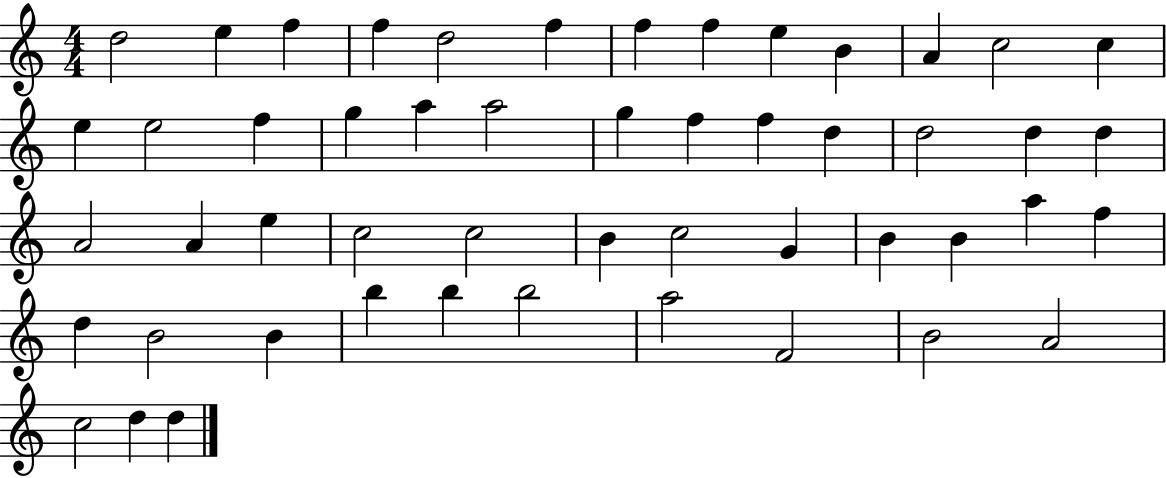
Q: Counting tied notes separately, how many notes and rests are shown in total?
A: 51